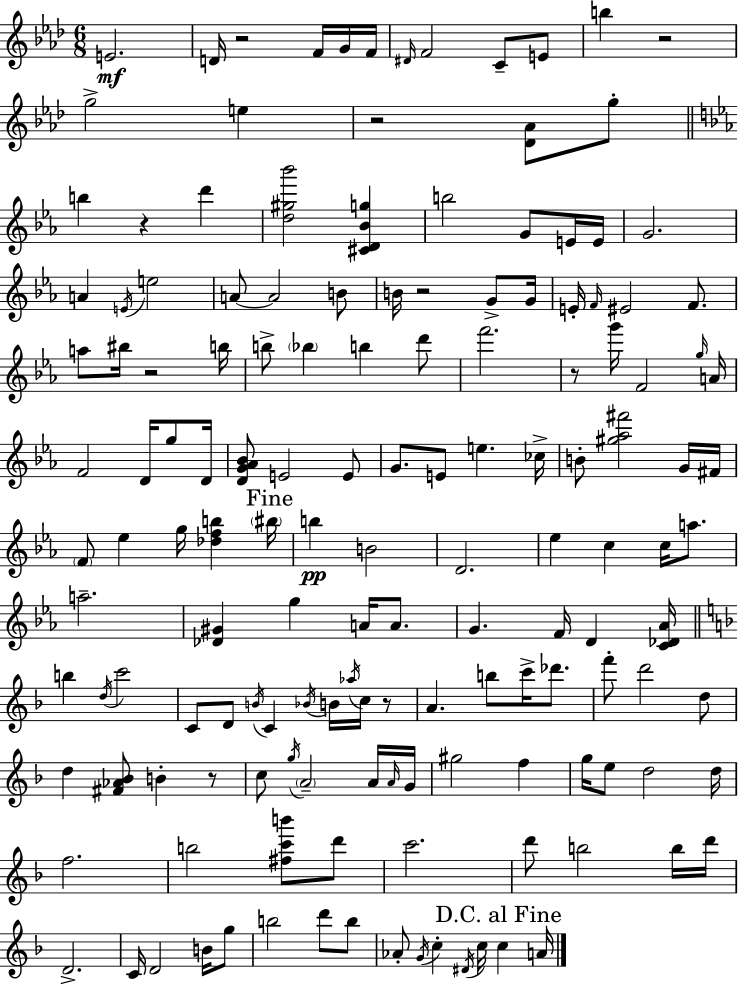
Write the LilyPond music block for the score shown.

{
  \clef treble
  \numericTimeSignature
  \time 6/8
  \key aes \major
  e'2.\mf | d'16 r2 f'16 g'16 f'16 | \grace { dis'16 } f'2 c'8-- e'8 | b''4 r2 | \break g''2-> e''4 | r2 <des' aes'>8 g''8-. | \bar "||" \break \key c \minor b''4 r4 d'''4 | <d'' gis'' bes'''>2 <cis' d' bes' g''>4 | b''2 g'8 e'16 e'16 | g'2. | \break a'4 \acciaccatura { e'16 } e''2 | a'8~ a'2 b'8 | b'16 r2 g'8-> g'16 | e'16-. \grace { f'16 } eis'2 f'8. | \break a''8 bis''16 r2 b''16 | b''8-> \parenthesize bes''4 b''4 d'''8 | f'''2. | r8 g'''16 f'2 \grace { g''16 } a'16 | \break f'2 d'16 g''8 d'16 | <d' g' aes' bes'>8 e'2 e'8 | g'8. e'8 e''4. ces''16-> | b'8-. <gis'' aes'' fis'''>2 g'16 fis'16 | \break \parenthesize f'8 ees''4 g''16 <des'' f'' b''>4 \parenthesize bis''16 | \once \override Score.RehearsalMark.break-visibility = #begin-of-line-invisible \once \override Score.RehearsalMark.self-alignment-X = #RIGHT \mark "Fine" b''4\pp b'2 | d'2. | ees''4 c''4 c''16 a''8. | \break a''2.-- | <des' gis'>4 g''4 a'16 a'8. | g'4. f'16 d'4 <c' des' aes'>16 | \bar "||" \break \key f \major b''4 \acciaccatura { d''16 } c'''2 | c'8 d'8 \acciaccatura { b'16 } c'4 \acciaccatura { bes'16 } b'16 \acciaccatura { aes''16 } c''16 r8 | a'4. b''8 c'''16-> des'''8. | f'''8-. d'''2 d''8 | \break d''4 <fis' aes' bes'>8 b'4-. r8 | c''8 \acciaccatura { g''16 } \parenthesize a'2-- a'16 \grace { a'16 } g'16 | gis''2 f''4 | g''16 e''8 d''2 d''16 | \break f''2. | b''2 <fis'' c''' b'''>8 d'''8 | c'''2. | d'''8 b''2 b''16 d'''16 | \break d'2.-> | c'16 d'2 b'16 g''8 | b''2 d'''8 b''8 | aes'8-. \acciaccatura { g'16 } c''4-. \acciaccatura { dis'16 } c''16 c''4 a'16 | \break \once \override Score.RehearsalMark.break-visibility = #begin-of-line-invisible \once \override Score.RehearsalMark.self-alignment-X = #RIGHT \mark "D.C. al Fine" \bar "|."
}